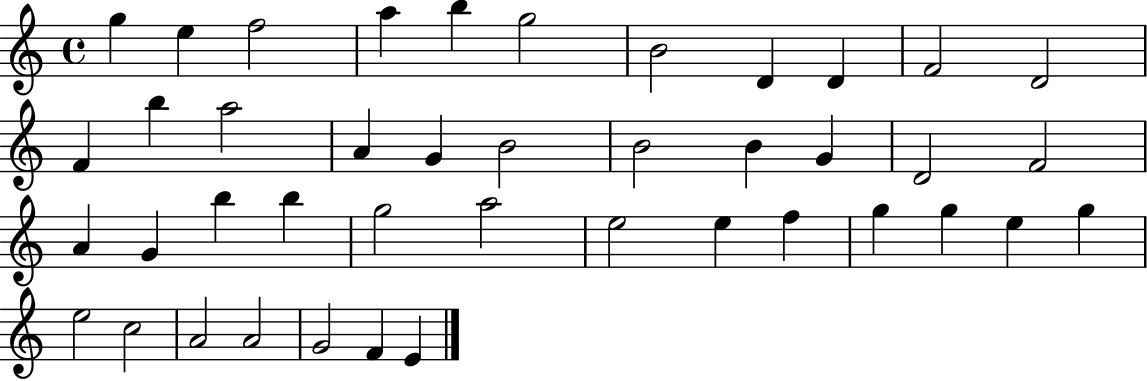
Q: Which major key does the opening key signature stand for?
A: C major